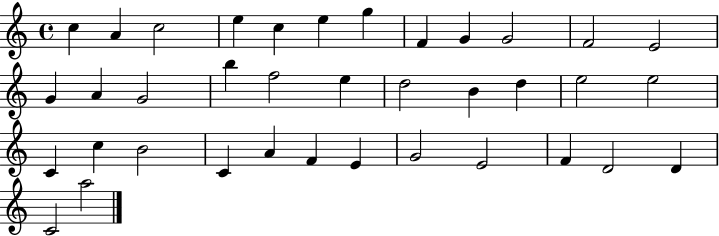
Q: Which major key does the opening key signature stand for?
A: C major